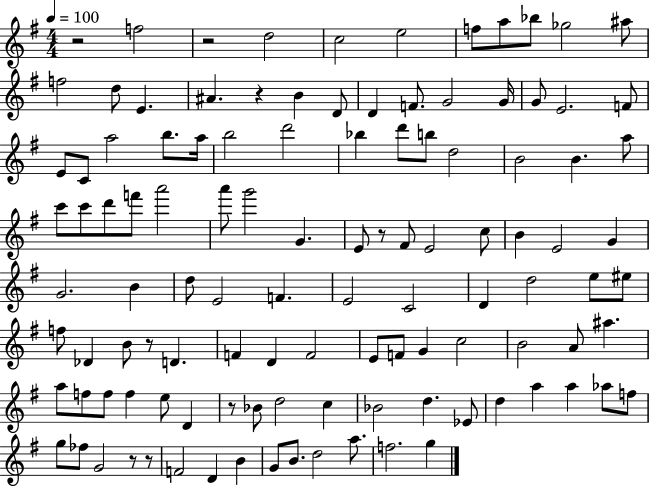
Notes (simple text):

R/h F5/h R/h D5/h C5/h E5/h F5/e A5/e Bb5/e Gb5/h A#5/e F5/h D5/e E4/q. A#4/q. R/q B4/q D4/e D4/q F4/e. G4/h G4/s G4/e E4/h. F4/e E4/e C4/e A5/h B5/e. A5/s B5/h D6/h Bb5/q D6/e B5/e D5/h B4/h B4/q. A5/e C6/e C6/e D6/e F6/e A6/h A6/e G6/h G4/q. E4/e R/e F#4/e E4/h C5/e B4/q E4/h G4/q G4/h. B4/q D5/e E4/h F4/q. E4/h C4/h D4/q D5/h E5/e E#5/e F5/e Db4/q B4/e R/e D4/q. F4/q D4/q F4/h E4/e F4/e G4/q C5/h B4/h A4/e A#5/q. A5/e F5/e F5/e F5/q E5/e D4/q R/e Bb4/e D5/h C5/q Bb4/h D5/q. Eb4/e D5/q A5/q A5/q Ab5/e F5/e G5/e Fb5/e G4/h R/e R/e F4/h D4/q B4/q G4/e B4/e. D5/h A5/e. F5/h. G5/q